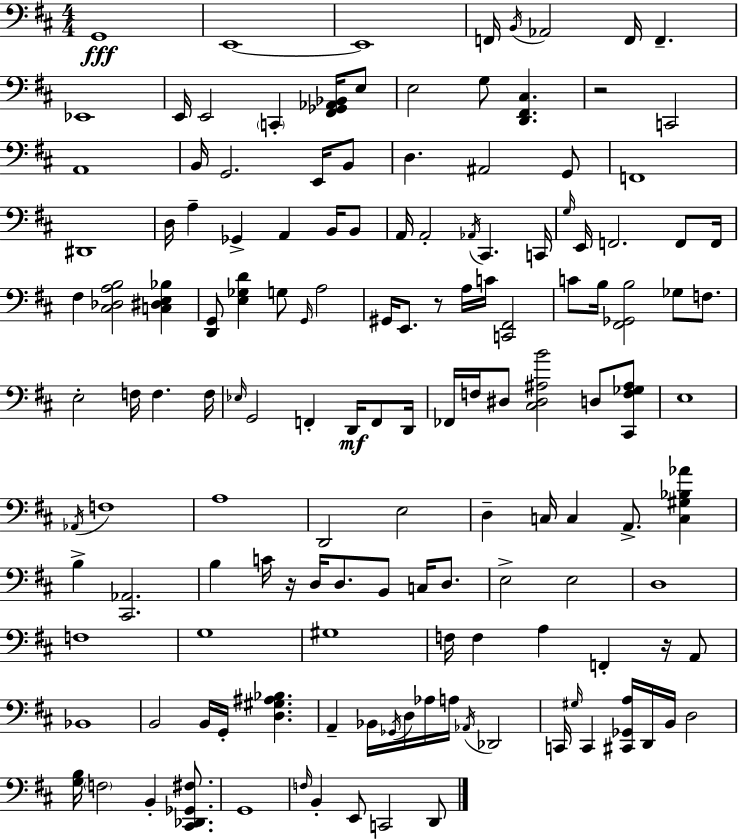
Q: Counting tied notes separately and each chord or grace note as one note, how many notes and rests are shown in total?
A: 143